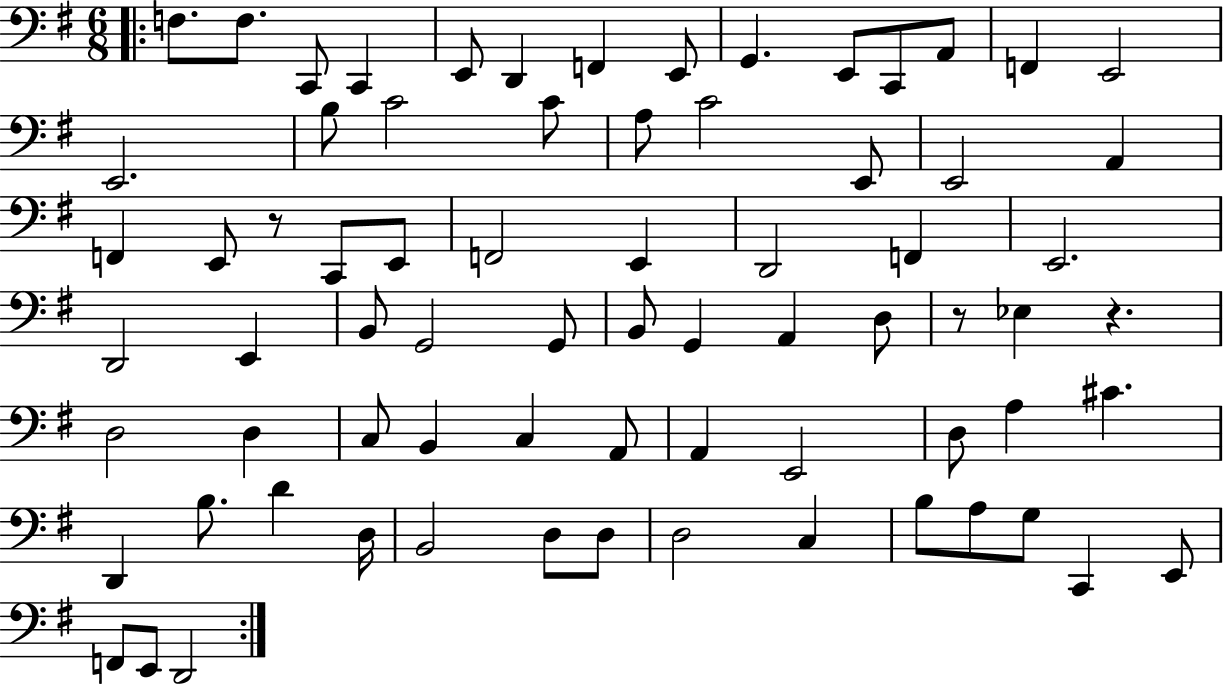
F3/e. F3/e. C2/e C2/q E2/e D2/q F2/q E2/e G2/q. E2/e C2/e A2/e F2/q E2/h E2/h. B3/e C4/h C4/e A3/e C4/h E2/e E2/h A2/q F2/q E2/e R/e C2/e E2/e F2/h E2/q D2/h F2/q E2/h. D2/h E2/q B2/e G2/h G2/e B2/e G2/q A2/q D3/e R/e Eb3/q R/q. D3/h D3/q C3/e B2/q C3/q A2/e A2/q E2/h D3/e A3/q C#4/q. D2/q B3/e. D4/q D3/s B2/h D3/e D3/e D3/h C3/q B3/e A3/e G3/e C2/q E2/e F2/e E2/e D2/h